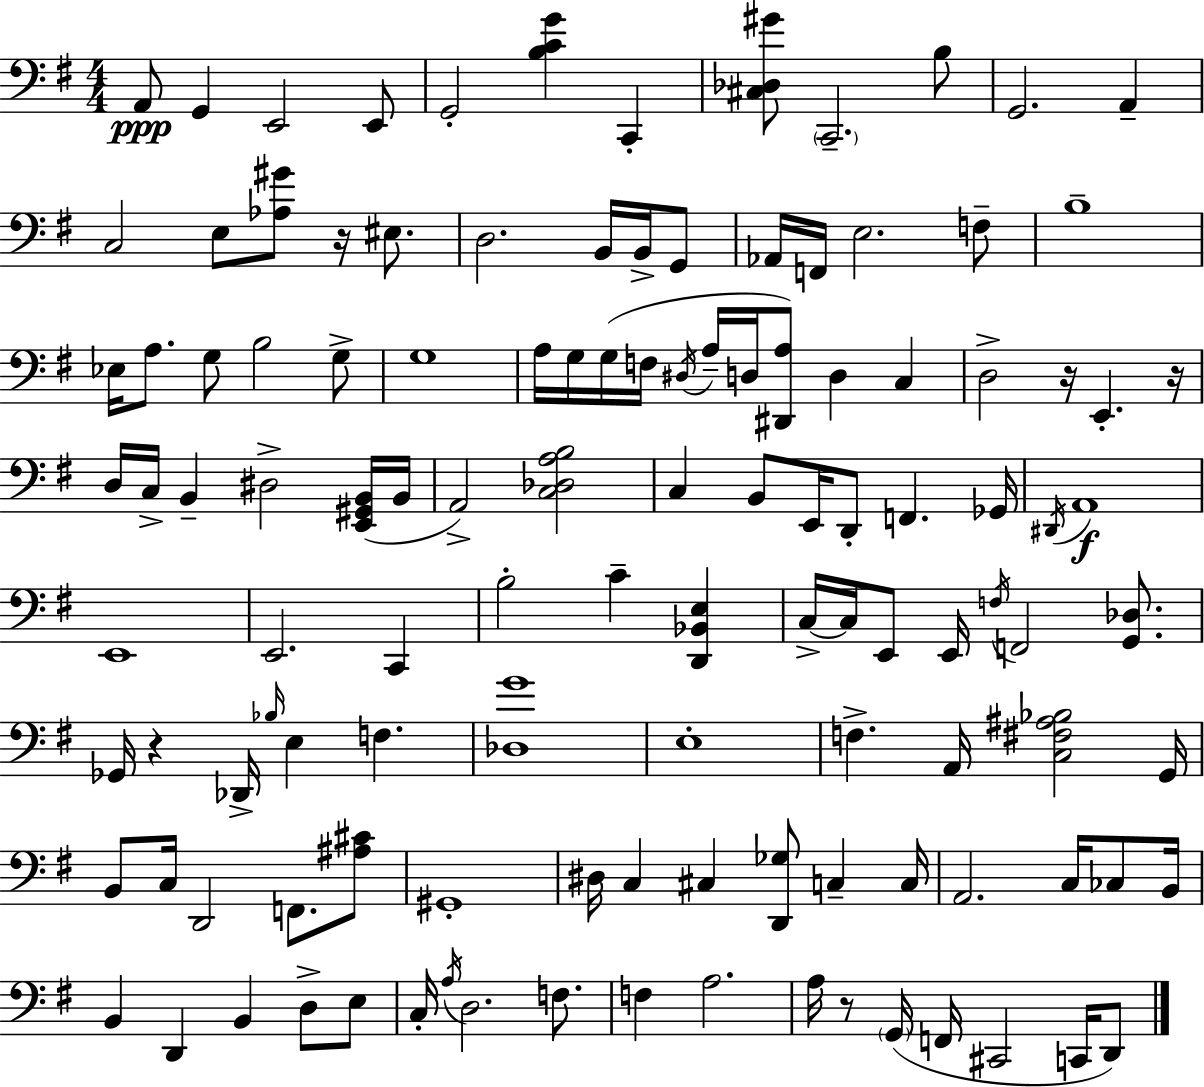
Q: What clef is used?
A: bass